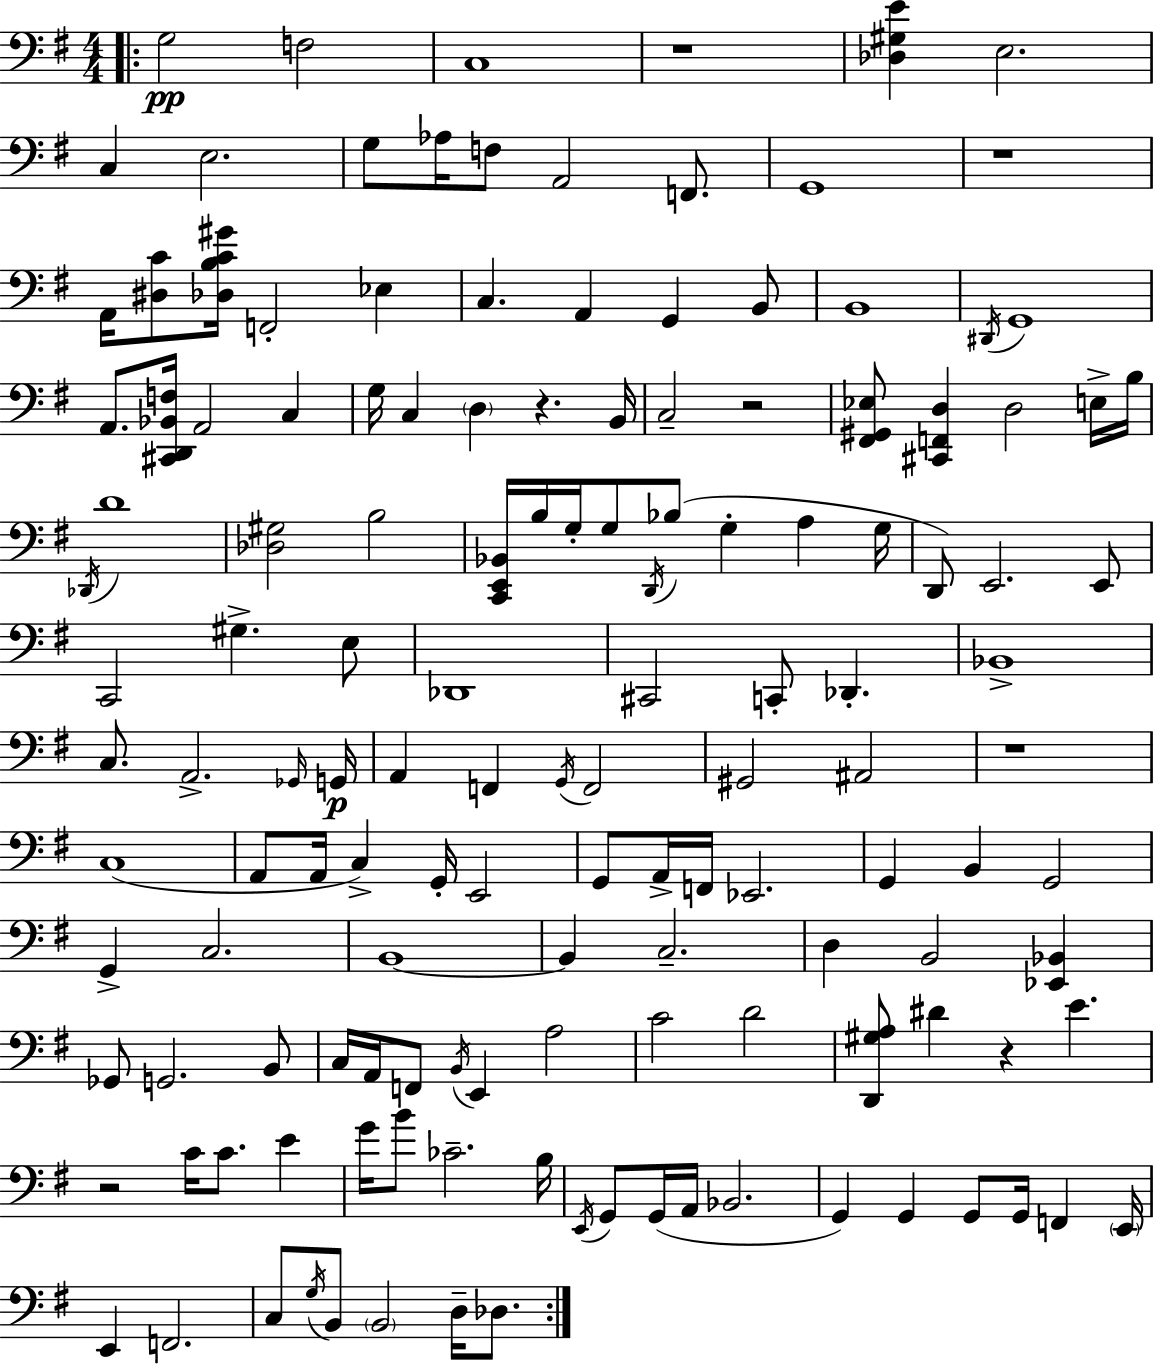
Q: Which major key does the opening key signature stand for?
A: G major